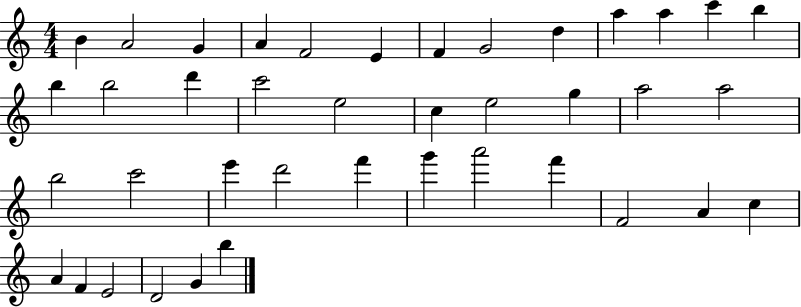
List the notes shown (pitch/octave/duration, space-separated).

B4/q A4/h G4/q A4/q F4/h E4/q F4/q G4/h D5/q A5/q A5/q C6/q B5/q B5/q B5/h D6/q C6/h E5/h C5/q E5/h G5/q A5/h A5/h B5/h C6/h E6/q D6/h F6/q G6/q A6/h F6/q F4/h A4/q C5/q A4/q F4/q E4/h D4/h G4/q B5/q